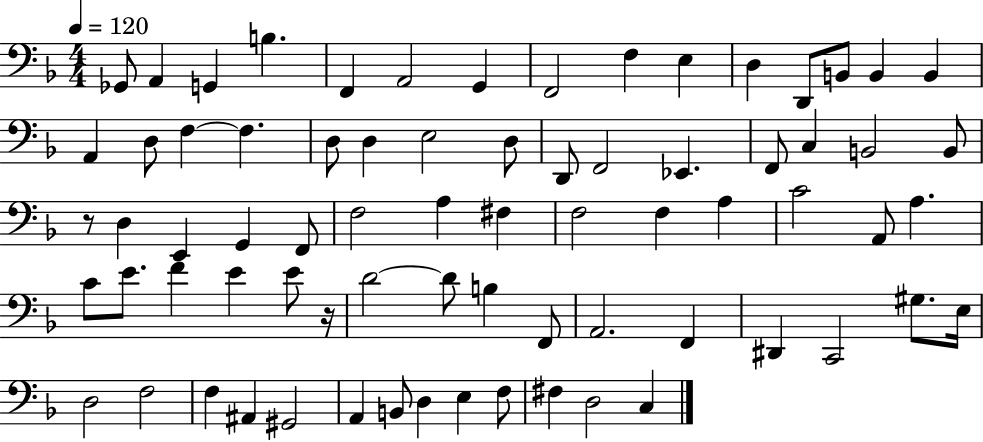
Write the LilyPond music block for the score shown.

{
  \clef bass
  \numericTimeSignature
  \time 4/4
  \key f \major
  \tempo 4 = 120
  ges,8 a,4 g,4 b4. | f,4 a,2 g,4 | f,2 f4 e4 | d4 d,8 b,8 b,4 b,4 | \break a,4 d8 f4~ f4. | d8 d4 e2 d8 | d,8 f,2 ees,4. | f,8 c4 b,2 b,8 | \break r8 d4 e,4 g,4 f,8 | f2 a4 fis4 | f2 f4 a4 | c'2 a,8 a4. | \break c'8 e'8. f'4 e'4 e'8 r16 | d'2~ d'8 b4 f,8 | a,2. f,4 | dis,4 c,2 gis8. e16 | \break d2 f2 | f4 ais,4 gis,2 | a,4 b,8 d4 e4 f8 | fis4 d2 c4 | \break \bar "|."
}